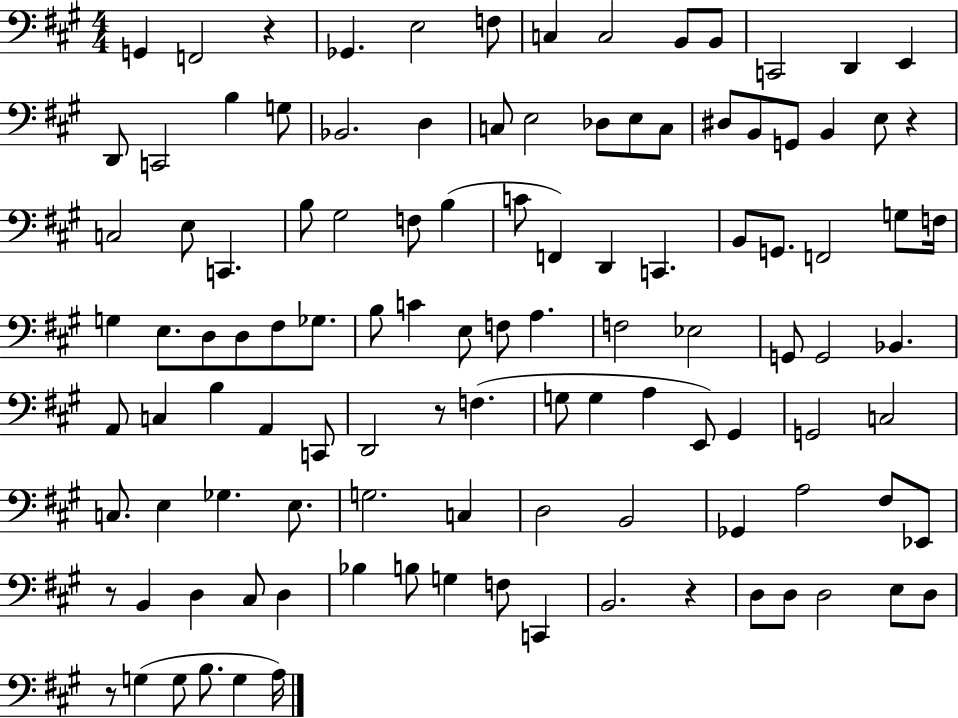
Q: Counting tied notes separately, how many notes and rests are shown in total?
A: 112